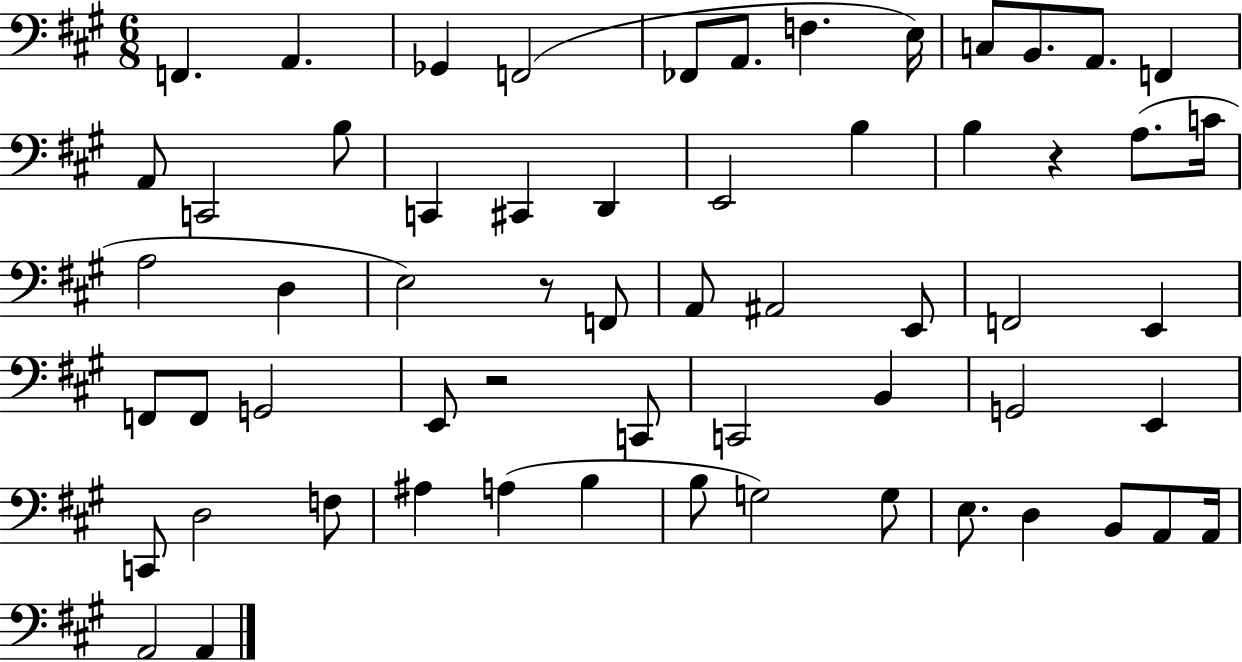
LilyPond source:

{
  \clef bass
  \numericTimeSignature
  \time 6/8
  \key a \major
  f,4. a,4. | ges,4 f,2( | fes,8 a,8. f4. e16) | c8 b,8. a,8. f,4 | \break a,8 c,2 b8 | c,4 cis,4 d,4 | e,2 b4 | b4 r4 a8.( c'16 | \break a2 d4 | e2) r8 f,8 | a,8 ais,2 e,8 | f,2 e,4 | \break f,8 f,8 g,2 | e,8 r2 c,8 | c,2 b,4 | g,2 e,4 | \break c,8 d2 f8 | ais4 a4( b4 | b8 g2) g8 | e8. d4 b,8 a,8 a,16 | \break a,2 a,4 | \bar "|."
}